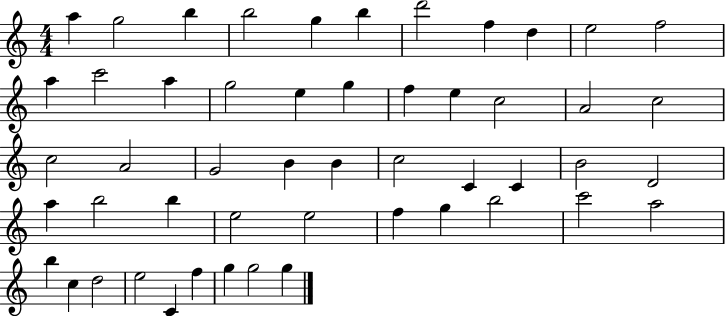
X:1
T:
M:4/4
L:1/8
K:C
a2 g4 b2 | b4 g2 b2 | d'4 f2 d2 | e4 f4 |
a2 c'4 a2 | g4 e2 g2 | f2 e2 c4 | A4 c4 |
c4 A4 | G4 B2 B2 | c4 C2 C2 | B4 D4 |
a2 b4 b2 | e4 e4 | f2 g2 b4 | c'4 a4 |
b2 c2 d4 | e4 C2 f2 | g2 g4 g2 |]